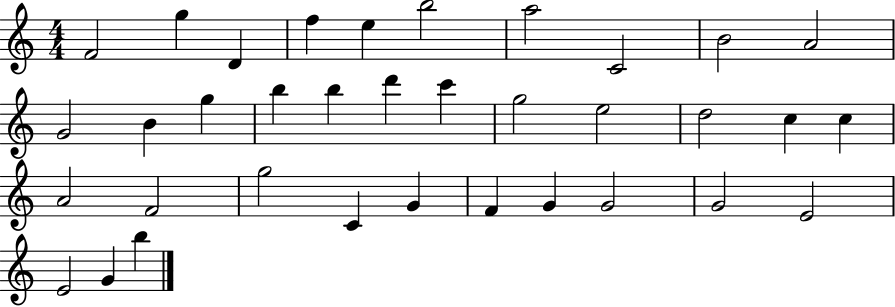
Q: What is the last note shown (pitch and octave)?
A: B5